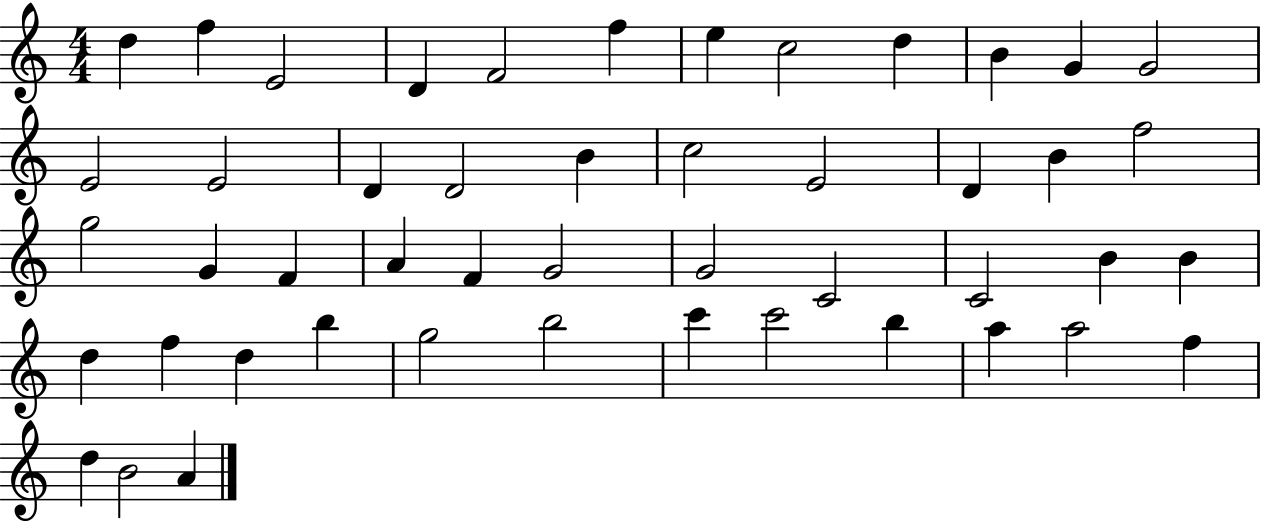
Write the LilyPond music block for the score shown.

{
  \clef treble
  \numericTimeSignature
  \time 4/4
  \key c \major
  d''4 f''4 e'2 | d'4 f'2 f''4 | e''4 c''2 d''4 | b'4 g'4 g'2 | \break e'2 e'2 | d'4 d'2 b'4 | c''2 e'2 | d'4 b'4 f''2 | \break g''2 g'4 f'4 | a'4 f'4 g'2 | g'2 c'2 | c'2 b'4 b'4 | \break d''4 f''4 d''4 b''4 | g''2 b''2 | c'''4 c'''2 b''4 | a''4 a''2 f''4 | \break d''4 b'2 a'4 | \bar "|."
}